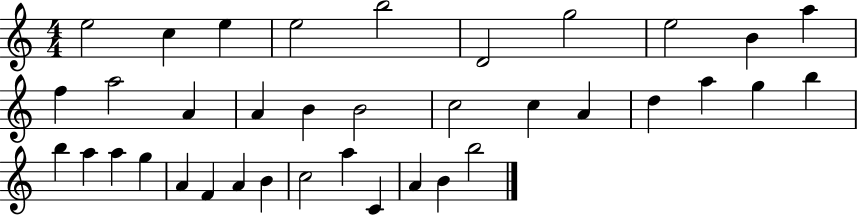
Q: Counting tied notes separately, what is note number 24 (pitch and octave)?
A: B5